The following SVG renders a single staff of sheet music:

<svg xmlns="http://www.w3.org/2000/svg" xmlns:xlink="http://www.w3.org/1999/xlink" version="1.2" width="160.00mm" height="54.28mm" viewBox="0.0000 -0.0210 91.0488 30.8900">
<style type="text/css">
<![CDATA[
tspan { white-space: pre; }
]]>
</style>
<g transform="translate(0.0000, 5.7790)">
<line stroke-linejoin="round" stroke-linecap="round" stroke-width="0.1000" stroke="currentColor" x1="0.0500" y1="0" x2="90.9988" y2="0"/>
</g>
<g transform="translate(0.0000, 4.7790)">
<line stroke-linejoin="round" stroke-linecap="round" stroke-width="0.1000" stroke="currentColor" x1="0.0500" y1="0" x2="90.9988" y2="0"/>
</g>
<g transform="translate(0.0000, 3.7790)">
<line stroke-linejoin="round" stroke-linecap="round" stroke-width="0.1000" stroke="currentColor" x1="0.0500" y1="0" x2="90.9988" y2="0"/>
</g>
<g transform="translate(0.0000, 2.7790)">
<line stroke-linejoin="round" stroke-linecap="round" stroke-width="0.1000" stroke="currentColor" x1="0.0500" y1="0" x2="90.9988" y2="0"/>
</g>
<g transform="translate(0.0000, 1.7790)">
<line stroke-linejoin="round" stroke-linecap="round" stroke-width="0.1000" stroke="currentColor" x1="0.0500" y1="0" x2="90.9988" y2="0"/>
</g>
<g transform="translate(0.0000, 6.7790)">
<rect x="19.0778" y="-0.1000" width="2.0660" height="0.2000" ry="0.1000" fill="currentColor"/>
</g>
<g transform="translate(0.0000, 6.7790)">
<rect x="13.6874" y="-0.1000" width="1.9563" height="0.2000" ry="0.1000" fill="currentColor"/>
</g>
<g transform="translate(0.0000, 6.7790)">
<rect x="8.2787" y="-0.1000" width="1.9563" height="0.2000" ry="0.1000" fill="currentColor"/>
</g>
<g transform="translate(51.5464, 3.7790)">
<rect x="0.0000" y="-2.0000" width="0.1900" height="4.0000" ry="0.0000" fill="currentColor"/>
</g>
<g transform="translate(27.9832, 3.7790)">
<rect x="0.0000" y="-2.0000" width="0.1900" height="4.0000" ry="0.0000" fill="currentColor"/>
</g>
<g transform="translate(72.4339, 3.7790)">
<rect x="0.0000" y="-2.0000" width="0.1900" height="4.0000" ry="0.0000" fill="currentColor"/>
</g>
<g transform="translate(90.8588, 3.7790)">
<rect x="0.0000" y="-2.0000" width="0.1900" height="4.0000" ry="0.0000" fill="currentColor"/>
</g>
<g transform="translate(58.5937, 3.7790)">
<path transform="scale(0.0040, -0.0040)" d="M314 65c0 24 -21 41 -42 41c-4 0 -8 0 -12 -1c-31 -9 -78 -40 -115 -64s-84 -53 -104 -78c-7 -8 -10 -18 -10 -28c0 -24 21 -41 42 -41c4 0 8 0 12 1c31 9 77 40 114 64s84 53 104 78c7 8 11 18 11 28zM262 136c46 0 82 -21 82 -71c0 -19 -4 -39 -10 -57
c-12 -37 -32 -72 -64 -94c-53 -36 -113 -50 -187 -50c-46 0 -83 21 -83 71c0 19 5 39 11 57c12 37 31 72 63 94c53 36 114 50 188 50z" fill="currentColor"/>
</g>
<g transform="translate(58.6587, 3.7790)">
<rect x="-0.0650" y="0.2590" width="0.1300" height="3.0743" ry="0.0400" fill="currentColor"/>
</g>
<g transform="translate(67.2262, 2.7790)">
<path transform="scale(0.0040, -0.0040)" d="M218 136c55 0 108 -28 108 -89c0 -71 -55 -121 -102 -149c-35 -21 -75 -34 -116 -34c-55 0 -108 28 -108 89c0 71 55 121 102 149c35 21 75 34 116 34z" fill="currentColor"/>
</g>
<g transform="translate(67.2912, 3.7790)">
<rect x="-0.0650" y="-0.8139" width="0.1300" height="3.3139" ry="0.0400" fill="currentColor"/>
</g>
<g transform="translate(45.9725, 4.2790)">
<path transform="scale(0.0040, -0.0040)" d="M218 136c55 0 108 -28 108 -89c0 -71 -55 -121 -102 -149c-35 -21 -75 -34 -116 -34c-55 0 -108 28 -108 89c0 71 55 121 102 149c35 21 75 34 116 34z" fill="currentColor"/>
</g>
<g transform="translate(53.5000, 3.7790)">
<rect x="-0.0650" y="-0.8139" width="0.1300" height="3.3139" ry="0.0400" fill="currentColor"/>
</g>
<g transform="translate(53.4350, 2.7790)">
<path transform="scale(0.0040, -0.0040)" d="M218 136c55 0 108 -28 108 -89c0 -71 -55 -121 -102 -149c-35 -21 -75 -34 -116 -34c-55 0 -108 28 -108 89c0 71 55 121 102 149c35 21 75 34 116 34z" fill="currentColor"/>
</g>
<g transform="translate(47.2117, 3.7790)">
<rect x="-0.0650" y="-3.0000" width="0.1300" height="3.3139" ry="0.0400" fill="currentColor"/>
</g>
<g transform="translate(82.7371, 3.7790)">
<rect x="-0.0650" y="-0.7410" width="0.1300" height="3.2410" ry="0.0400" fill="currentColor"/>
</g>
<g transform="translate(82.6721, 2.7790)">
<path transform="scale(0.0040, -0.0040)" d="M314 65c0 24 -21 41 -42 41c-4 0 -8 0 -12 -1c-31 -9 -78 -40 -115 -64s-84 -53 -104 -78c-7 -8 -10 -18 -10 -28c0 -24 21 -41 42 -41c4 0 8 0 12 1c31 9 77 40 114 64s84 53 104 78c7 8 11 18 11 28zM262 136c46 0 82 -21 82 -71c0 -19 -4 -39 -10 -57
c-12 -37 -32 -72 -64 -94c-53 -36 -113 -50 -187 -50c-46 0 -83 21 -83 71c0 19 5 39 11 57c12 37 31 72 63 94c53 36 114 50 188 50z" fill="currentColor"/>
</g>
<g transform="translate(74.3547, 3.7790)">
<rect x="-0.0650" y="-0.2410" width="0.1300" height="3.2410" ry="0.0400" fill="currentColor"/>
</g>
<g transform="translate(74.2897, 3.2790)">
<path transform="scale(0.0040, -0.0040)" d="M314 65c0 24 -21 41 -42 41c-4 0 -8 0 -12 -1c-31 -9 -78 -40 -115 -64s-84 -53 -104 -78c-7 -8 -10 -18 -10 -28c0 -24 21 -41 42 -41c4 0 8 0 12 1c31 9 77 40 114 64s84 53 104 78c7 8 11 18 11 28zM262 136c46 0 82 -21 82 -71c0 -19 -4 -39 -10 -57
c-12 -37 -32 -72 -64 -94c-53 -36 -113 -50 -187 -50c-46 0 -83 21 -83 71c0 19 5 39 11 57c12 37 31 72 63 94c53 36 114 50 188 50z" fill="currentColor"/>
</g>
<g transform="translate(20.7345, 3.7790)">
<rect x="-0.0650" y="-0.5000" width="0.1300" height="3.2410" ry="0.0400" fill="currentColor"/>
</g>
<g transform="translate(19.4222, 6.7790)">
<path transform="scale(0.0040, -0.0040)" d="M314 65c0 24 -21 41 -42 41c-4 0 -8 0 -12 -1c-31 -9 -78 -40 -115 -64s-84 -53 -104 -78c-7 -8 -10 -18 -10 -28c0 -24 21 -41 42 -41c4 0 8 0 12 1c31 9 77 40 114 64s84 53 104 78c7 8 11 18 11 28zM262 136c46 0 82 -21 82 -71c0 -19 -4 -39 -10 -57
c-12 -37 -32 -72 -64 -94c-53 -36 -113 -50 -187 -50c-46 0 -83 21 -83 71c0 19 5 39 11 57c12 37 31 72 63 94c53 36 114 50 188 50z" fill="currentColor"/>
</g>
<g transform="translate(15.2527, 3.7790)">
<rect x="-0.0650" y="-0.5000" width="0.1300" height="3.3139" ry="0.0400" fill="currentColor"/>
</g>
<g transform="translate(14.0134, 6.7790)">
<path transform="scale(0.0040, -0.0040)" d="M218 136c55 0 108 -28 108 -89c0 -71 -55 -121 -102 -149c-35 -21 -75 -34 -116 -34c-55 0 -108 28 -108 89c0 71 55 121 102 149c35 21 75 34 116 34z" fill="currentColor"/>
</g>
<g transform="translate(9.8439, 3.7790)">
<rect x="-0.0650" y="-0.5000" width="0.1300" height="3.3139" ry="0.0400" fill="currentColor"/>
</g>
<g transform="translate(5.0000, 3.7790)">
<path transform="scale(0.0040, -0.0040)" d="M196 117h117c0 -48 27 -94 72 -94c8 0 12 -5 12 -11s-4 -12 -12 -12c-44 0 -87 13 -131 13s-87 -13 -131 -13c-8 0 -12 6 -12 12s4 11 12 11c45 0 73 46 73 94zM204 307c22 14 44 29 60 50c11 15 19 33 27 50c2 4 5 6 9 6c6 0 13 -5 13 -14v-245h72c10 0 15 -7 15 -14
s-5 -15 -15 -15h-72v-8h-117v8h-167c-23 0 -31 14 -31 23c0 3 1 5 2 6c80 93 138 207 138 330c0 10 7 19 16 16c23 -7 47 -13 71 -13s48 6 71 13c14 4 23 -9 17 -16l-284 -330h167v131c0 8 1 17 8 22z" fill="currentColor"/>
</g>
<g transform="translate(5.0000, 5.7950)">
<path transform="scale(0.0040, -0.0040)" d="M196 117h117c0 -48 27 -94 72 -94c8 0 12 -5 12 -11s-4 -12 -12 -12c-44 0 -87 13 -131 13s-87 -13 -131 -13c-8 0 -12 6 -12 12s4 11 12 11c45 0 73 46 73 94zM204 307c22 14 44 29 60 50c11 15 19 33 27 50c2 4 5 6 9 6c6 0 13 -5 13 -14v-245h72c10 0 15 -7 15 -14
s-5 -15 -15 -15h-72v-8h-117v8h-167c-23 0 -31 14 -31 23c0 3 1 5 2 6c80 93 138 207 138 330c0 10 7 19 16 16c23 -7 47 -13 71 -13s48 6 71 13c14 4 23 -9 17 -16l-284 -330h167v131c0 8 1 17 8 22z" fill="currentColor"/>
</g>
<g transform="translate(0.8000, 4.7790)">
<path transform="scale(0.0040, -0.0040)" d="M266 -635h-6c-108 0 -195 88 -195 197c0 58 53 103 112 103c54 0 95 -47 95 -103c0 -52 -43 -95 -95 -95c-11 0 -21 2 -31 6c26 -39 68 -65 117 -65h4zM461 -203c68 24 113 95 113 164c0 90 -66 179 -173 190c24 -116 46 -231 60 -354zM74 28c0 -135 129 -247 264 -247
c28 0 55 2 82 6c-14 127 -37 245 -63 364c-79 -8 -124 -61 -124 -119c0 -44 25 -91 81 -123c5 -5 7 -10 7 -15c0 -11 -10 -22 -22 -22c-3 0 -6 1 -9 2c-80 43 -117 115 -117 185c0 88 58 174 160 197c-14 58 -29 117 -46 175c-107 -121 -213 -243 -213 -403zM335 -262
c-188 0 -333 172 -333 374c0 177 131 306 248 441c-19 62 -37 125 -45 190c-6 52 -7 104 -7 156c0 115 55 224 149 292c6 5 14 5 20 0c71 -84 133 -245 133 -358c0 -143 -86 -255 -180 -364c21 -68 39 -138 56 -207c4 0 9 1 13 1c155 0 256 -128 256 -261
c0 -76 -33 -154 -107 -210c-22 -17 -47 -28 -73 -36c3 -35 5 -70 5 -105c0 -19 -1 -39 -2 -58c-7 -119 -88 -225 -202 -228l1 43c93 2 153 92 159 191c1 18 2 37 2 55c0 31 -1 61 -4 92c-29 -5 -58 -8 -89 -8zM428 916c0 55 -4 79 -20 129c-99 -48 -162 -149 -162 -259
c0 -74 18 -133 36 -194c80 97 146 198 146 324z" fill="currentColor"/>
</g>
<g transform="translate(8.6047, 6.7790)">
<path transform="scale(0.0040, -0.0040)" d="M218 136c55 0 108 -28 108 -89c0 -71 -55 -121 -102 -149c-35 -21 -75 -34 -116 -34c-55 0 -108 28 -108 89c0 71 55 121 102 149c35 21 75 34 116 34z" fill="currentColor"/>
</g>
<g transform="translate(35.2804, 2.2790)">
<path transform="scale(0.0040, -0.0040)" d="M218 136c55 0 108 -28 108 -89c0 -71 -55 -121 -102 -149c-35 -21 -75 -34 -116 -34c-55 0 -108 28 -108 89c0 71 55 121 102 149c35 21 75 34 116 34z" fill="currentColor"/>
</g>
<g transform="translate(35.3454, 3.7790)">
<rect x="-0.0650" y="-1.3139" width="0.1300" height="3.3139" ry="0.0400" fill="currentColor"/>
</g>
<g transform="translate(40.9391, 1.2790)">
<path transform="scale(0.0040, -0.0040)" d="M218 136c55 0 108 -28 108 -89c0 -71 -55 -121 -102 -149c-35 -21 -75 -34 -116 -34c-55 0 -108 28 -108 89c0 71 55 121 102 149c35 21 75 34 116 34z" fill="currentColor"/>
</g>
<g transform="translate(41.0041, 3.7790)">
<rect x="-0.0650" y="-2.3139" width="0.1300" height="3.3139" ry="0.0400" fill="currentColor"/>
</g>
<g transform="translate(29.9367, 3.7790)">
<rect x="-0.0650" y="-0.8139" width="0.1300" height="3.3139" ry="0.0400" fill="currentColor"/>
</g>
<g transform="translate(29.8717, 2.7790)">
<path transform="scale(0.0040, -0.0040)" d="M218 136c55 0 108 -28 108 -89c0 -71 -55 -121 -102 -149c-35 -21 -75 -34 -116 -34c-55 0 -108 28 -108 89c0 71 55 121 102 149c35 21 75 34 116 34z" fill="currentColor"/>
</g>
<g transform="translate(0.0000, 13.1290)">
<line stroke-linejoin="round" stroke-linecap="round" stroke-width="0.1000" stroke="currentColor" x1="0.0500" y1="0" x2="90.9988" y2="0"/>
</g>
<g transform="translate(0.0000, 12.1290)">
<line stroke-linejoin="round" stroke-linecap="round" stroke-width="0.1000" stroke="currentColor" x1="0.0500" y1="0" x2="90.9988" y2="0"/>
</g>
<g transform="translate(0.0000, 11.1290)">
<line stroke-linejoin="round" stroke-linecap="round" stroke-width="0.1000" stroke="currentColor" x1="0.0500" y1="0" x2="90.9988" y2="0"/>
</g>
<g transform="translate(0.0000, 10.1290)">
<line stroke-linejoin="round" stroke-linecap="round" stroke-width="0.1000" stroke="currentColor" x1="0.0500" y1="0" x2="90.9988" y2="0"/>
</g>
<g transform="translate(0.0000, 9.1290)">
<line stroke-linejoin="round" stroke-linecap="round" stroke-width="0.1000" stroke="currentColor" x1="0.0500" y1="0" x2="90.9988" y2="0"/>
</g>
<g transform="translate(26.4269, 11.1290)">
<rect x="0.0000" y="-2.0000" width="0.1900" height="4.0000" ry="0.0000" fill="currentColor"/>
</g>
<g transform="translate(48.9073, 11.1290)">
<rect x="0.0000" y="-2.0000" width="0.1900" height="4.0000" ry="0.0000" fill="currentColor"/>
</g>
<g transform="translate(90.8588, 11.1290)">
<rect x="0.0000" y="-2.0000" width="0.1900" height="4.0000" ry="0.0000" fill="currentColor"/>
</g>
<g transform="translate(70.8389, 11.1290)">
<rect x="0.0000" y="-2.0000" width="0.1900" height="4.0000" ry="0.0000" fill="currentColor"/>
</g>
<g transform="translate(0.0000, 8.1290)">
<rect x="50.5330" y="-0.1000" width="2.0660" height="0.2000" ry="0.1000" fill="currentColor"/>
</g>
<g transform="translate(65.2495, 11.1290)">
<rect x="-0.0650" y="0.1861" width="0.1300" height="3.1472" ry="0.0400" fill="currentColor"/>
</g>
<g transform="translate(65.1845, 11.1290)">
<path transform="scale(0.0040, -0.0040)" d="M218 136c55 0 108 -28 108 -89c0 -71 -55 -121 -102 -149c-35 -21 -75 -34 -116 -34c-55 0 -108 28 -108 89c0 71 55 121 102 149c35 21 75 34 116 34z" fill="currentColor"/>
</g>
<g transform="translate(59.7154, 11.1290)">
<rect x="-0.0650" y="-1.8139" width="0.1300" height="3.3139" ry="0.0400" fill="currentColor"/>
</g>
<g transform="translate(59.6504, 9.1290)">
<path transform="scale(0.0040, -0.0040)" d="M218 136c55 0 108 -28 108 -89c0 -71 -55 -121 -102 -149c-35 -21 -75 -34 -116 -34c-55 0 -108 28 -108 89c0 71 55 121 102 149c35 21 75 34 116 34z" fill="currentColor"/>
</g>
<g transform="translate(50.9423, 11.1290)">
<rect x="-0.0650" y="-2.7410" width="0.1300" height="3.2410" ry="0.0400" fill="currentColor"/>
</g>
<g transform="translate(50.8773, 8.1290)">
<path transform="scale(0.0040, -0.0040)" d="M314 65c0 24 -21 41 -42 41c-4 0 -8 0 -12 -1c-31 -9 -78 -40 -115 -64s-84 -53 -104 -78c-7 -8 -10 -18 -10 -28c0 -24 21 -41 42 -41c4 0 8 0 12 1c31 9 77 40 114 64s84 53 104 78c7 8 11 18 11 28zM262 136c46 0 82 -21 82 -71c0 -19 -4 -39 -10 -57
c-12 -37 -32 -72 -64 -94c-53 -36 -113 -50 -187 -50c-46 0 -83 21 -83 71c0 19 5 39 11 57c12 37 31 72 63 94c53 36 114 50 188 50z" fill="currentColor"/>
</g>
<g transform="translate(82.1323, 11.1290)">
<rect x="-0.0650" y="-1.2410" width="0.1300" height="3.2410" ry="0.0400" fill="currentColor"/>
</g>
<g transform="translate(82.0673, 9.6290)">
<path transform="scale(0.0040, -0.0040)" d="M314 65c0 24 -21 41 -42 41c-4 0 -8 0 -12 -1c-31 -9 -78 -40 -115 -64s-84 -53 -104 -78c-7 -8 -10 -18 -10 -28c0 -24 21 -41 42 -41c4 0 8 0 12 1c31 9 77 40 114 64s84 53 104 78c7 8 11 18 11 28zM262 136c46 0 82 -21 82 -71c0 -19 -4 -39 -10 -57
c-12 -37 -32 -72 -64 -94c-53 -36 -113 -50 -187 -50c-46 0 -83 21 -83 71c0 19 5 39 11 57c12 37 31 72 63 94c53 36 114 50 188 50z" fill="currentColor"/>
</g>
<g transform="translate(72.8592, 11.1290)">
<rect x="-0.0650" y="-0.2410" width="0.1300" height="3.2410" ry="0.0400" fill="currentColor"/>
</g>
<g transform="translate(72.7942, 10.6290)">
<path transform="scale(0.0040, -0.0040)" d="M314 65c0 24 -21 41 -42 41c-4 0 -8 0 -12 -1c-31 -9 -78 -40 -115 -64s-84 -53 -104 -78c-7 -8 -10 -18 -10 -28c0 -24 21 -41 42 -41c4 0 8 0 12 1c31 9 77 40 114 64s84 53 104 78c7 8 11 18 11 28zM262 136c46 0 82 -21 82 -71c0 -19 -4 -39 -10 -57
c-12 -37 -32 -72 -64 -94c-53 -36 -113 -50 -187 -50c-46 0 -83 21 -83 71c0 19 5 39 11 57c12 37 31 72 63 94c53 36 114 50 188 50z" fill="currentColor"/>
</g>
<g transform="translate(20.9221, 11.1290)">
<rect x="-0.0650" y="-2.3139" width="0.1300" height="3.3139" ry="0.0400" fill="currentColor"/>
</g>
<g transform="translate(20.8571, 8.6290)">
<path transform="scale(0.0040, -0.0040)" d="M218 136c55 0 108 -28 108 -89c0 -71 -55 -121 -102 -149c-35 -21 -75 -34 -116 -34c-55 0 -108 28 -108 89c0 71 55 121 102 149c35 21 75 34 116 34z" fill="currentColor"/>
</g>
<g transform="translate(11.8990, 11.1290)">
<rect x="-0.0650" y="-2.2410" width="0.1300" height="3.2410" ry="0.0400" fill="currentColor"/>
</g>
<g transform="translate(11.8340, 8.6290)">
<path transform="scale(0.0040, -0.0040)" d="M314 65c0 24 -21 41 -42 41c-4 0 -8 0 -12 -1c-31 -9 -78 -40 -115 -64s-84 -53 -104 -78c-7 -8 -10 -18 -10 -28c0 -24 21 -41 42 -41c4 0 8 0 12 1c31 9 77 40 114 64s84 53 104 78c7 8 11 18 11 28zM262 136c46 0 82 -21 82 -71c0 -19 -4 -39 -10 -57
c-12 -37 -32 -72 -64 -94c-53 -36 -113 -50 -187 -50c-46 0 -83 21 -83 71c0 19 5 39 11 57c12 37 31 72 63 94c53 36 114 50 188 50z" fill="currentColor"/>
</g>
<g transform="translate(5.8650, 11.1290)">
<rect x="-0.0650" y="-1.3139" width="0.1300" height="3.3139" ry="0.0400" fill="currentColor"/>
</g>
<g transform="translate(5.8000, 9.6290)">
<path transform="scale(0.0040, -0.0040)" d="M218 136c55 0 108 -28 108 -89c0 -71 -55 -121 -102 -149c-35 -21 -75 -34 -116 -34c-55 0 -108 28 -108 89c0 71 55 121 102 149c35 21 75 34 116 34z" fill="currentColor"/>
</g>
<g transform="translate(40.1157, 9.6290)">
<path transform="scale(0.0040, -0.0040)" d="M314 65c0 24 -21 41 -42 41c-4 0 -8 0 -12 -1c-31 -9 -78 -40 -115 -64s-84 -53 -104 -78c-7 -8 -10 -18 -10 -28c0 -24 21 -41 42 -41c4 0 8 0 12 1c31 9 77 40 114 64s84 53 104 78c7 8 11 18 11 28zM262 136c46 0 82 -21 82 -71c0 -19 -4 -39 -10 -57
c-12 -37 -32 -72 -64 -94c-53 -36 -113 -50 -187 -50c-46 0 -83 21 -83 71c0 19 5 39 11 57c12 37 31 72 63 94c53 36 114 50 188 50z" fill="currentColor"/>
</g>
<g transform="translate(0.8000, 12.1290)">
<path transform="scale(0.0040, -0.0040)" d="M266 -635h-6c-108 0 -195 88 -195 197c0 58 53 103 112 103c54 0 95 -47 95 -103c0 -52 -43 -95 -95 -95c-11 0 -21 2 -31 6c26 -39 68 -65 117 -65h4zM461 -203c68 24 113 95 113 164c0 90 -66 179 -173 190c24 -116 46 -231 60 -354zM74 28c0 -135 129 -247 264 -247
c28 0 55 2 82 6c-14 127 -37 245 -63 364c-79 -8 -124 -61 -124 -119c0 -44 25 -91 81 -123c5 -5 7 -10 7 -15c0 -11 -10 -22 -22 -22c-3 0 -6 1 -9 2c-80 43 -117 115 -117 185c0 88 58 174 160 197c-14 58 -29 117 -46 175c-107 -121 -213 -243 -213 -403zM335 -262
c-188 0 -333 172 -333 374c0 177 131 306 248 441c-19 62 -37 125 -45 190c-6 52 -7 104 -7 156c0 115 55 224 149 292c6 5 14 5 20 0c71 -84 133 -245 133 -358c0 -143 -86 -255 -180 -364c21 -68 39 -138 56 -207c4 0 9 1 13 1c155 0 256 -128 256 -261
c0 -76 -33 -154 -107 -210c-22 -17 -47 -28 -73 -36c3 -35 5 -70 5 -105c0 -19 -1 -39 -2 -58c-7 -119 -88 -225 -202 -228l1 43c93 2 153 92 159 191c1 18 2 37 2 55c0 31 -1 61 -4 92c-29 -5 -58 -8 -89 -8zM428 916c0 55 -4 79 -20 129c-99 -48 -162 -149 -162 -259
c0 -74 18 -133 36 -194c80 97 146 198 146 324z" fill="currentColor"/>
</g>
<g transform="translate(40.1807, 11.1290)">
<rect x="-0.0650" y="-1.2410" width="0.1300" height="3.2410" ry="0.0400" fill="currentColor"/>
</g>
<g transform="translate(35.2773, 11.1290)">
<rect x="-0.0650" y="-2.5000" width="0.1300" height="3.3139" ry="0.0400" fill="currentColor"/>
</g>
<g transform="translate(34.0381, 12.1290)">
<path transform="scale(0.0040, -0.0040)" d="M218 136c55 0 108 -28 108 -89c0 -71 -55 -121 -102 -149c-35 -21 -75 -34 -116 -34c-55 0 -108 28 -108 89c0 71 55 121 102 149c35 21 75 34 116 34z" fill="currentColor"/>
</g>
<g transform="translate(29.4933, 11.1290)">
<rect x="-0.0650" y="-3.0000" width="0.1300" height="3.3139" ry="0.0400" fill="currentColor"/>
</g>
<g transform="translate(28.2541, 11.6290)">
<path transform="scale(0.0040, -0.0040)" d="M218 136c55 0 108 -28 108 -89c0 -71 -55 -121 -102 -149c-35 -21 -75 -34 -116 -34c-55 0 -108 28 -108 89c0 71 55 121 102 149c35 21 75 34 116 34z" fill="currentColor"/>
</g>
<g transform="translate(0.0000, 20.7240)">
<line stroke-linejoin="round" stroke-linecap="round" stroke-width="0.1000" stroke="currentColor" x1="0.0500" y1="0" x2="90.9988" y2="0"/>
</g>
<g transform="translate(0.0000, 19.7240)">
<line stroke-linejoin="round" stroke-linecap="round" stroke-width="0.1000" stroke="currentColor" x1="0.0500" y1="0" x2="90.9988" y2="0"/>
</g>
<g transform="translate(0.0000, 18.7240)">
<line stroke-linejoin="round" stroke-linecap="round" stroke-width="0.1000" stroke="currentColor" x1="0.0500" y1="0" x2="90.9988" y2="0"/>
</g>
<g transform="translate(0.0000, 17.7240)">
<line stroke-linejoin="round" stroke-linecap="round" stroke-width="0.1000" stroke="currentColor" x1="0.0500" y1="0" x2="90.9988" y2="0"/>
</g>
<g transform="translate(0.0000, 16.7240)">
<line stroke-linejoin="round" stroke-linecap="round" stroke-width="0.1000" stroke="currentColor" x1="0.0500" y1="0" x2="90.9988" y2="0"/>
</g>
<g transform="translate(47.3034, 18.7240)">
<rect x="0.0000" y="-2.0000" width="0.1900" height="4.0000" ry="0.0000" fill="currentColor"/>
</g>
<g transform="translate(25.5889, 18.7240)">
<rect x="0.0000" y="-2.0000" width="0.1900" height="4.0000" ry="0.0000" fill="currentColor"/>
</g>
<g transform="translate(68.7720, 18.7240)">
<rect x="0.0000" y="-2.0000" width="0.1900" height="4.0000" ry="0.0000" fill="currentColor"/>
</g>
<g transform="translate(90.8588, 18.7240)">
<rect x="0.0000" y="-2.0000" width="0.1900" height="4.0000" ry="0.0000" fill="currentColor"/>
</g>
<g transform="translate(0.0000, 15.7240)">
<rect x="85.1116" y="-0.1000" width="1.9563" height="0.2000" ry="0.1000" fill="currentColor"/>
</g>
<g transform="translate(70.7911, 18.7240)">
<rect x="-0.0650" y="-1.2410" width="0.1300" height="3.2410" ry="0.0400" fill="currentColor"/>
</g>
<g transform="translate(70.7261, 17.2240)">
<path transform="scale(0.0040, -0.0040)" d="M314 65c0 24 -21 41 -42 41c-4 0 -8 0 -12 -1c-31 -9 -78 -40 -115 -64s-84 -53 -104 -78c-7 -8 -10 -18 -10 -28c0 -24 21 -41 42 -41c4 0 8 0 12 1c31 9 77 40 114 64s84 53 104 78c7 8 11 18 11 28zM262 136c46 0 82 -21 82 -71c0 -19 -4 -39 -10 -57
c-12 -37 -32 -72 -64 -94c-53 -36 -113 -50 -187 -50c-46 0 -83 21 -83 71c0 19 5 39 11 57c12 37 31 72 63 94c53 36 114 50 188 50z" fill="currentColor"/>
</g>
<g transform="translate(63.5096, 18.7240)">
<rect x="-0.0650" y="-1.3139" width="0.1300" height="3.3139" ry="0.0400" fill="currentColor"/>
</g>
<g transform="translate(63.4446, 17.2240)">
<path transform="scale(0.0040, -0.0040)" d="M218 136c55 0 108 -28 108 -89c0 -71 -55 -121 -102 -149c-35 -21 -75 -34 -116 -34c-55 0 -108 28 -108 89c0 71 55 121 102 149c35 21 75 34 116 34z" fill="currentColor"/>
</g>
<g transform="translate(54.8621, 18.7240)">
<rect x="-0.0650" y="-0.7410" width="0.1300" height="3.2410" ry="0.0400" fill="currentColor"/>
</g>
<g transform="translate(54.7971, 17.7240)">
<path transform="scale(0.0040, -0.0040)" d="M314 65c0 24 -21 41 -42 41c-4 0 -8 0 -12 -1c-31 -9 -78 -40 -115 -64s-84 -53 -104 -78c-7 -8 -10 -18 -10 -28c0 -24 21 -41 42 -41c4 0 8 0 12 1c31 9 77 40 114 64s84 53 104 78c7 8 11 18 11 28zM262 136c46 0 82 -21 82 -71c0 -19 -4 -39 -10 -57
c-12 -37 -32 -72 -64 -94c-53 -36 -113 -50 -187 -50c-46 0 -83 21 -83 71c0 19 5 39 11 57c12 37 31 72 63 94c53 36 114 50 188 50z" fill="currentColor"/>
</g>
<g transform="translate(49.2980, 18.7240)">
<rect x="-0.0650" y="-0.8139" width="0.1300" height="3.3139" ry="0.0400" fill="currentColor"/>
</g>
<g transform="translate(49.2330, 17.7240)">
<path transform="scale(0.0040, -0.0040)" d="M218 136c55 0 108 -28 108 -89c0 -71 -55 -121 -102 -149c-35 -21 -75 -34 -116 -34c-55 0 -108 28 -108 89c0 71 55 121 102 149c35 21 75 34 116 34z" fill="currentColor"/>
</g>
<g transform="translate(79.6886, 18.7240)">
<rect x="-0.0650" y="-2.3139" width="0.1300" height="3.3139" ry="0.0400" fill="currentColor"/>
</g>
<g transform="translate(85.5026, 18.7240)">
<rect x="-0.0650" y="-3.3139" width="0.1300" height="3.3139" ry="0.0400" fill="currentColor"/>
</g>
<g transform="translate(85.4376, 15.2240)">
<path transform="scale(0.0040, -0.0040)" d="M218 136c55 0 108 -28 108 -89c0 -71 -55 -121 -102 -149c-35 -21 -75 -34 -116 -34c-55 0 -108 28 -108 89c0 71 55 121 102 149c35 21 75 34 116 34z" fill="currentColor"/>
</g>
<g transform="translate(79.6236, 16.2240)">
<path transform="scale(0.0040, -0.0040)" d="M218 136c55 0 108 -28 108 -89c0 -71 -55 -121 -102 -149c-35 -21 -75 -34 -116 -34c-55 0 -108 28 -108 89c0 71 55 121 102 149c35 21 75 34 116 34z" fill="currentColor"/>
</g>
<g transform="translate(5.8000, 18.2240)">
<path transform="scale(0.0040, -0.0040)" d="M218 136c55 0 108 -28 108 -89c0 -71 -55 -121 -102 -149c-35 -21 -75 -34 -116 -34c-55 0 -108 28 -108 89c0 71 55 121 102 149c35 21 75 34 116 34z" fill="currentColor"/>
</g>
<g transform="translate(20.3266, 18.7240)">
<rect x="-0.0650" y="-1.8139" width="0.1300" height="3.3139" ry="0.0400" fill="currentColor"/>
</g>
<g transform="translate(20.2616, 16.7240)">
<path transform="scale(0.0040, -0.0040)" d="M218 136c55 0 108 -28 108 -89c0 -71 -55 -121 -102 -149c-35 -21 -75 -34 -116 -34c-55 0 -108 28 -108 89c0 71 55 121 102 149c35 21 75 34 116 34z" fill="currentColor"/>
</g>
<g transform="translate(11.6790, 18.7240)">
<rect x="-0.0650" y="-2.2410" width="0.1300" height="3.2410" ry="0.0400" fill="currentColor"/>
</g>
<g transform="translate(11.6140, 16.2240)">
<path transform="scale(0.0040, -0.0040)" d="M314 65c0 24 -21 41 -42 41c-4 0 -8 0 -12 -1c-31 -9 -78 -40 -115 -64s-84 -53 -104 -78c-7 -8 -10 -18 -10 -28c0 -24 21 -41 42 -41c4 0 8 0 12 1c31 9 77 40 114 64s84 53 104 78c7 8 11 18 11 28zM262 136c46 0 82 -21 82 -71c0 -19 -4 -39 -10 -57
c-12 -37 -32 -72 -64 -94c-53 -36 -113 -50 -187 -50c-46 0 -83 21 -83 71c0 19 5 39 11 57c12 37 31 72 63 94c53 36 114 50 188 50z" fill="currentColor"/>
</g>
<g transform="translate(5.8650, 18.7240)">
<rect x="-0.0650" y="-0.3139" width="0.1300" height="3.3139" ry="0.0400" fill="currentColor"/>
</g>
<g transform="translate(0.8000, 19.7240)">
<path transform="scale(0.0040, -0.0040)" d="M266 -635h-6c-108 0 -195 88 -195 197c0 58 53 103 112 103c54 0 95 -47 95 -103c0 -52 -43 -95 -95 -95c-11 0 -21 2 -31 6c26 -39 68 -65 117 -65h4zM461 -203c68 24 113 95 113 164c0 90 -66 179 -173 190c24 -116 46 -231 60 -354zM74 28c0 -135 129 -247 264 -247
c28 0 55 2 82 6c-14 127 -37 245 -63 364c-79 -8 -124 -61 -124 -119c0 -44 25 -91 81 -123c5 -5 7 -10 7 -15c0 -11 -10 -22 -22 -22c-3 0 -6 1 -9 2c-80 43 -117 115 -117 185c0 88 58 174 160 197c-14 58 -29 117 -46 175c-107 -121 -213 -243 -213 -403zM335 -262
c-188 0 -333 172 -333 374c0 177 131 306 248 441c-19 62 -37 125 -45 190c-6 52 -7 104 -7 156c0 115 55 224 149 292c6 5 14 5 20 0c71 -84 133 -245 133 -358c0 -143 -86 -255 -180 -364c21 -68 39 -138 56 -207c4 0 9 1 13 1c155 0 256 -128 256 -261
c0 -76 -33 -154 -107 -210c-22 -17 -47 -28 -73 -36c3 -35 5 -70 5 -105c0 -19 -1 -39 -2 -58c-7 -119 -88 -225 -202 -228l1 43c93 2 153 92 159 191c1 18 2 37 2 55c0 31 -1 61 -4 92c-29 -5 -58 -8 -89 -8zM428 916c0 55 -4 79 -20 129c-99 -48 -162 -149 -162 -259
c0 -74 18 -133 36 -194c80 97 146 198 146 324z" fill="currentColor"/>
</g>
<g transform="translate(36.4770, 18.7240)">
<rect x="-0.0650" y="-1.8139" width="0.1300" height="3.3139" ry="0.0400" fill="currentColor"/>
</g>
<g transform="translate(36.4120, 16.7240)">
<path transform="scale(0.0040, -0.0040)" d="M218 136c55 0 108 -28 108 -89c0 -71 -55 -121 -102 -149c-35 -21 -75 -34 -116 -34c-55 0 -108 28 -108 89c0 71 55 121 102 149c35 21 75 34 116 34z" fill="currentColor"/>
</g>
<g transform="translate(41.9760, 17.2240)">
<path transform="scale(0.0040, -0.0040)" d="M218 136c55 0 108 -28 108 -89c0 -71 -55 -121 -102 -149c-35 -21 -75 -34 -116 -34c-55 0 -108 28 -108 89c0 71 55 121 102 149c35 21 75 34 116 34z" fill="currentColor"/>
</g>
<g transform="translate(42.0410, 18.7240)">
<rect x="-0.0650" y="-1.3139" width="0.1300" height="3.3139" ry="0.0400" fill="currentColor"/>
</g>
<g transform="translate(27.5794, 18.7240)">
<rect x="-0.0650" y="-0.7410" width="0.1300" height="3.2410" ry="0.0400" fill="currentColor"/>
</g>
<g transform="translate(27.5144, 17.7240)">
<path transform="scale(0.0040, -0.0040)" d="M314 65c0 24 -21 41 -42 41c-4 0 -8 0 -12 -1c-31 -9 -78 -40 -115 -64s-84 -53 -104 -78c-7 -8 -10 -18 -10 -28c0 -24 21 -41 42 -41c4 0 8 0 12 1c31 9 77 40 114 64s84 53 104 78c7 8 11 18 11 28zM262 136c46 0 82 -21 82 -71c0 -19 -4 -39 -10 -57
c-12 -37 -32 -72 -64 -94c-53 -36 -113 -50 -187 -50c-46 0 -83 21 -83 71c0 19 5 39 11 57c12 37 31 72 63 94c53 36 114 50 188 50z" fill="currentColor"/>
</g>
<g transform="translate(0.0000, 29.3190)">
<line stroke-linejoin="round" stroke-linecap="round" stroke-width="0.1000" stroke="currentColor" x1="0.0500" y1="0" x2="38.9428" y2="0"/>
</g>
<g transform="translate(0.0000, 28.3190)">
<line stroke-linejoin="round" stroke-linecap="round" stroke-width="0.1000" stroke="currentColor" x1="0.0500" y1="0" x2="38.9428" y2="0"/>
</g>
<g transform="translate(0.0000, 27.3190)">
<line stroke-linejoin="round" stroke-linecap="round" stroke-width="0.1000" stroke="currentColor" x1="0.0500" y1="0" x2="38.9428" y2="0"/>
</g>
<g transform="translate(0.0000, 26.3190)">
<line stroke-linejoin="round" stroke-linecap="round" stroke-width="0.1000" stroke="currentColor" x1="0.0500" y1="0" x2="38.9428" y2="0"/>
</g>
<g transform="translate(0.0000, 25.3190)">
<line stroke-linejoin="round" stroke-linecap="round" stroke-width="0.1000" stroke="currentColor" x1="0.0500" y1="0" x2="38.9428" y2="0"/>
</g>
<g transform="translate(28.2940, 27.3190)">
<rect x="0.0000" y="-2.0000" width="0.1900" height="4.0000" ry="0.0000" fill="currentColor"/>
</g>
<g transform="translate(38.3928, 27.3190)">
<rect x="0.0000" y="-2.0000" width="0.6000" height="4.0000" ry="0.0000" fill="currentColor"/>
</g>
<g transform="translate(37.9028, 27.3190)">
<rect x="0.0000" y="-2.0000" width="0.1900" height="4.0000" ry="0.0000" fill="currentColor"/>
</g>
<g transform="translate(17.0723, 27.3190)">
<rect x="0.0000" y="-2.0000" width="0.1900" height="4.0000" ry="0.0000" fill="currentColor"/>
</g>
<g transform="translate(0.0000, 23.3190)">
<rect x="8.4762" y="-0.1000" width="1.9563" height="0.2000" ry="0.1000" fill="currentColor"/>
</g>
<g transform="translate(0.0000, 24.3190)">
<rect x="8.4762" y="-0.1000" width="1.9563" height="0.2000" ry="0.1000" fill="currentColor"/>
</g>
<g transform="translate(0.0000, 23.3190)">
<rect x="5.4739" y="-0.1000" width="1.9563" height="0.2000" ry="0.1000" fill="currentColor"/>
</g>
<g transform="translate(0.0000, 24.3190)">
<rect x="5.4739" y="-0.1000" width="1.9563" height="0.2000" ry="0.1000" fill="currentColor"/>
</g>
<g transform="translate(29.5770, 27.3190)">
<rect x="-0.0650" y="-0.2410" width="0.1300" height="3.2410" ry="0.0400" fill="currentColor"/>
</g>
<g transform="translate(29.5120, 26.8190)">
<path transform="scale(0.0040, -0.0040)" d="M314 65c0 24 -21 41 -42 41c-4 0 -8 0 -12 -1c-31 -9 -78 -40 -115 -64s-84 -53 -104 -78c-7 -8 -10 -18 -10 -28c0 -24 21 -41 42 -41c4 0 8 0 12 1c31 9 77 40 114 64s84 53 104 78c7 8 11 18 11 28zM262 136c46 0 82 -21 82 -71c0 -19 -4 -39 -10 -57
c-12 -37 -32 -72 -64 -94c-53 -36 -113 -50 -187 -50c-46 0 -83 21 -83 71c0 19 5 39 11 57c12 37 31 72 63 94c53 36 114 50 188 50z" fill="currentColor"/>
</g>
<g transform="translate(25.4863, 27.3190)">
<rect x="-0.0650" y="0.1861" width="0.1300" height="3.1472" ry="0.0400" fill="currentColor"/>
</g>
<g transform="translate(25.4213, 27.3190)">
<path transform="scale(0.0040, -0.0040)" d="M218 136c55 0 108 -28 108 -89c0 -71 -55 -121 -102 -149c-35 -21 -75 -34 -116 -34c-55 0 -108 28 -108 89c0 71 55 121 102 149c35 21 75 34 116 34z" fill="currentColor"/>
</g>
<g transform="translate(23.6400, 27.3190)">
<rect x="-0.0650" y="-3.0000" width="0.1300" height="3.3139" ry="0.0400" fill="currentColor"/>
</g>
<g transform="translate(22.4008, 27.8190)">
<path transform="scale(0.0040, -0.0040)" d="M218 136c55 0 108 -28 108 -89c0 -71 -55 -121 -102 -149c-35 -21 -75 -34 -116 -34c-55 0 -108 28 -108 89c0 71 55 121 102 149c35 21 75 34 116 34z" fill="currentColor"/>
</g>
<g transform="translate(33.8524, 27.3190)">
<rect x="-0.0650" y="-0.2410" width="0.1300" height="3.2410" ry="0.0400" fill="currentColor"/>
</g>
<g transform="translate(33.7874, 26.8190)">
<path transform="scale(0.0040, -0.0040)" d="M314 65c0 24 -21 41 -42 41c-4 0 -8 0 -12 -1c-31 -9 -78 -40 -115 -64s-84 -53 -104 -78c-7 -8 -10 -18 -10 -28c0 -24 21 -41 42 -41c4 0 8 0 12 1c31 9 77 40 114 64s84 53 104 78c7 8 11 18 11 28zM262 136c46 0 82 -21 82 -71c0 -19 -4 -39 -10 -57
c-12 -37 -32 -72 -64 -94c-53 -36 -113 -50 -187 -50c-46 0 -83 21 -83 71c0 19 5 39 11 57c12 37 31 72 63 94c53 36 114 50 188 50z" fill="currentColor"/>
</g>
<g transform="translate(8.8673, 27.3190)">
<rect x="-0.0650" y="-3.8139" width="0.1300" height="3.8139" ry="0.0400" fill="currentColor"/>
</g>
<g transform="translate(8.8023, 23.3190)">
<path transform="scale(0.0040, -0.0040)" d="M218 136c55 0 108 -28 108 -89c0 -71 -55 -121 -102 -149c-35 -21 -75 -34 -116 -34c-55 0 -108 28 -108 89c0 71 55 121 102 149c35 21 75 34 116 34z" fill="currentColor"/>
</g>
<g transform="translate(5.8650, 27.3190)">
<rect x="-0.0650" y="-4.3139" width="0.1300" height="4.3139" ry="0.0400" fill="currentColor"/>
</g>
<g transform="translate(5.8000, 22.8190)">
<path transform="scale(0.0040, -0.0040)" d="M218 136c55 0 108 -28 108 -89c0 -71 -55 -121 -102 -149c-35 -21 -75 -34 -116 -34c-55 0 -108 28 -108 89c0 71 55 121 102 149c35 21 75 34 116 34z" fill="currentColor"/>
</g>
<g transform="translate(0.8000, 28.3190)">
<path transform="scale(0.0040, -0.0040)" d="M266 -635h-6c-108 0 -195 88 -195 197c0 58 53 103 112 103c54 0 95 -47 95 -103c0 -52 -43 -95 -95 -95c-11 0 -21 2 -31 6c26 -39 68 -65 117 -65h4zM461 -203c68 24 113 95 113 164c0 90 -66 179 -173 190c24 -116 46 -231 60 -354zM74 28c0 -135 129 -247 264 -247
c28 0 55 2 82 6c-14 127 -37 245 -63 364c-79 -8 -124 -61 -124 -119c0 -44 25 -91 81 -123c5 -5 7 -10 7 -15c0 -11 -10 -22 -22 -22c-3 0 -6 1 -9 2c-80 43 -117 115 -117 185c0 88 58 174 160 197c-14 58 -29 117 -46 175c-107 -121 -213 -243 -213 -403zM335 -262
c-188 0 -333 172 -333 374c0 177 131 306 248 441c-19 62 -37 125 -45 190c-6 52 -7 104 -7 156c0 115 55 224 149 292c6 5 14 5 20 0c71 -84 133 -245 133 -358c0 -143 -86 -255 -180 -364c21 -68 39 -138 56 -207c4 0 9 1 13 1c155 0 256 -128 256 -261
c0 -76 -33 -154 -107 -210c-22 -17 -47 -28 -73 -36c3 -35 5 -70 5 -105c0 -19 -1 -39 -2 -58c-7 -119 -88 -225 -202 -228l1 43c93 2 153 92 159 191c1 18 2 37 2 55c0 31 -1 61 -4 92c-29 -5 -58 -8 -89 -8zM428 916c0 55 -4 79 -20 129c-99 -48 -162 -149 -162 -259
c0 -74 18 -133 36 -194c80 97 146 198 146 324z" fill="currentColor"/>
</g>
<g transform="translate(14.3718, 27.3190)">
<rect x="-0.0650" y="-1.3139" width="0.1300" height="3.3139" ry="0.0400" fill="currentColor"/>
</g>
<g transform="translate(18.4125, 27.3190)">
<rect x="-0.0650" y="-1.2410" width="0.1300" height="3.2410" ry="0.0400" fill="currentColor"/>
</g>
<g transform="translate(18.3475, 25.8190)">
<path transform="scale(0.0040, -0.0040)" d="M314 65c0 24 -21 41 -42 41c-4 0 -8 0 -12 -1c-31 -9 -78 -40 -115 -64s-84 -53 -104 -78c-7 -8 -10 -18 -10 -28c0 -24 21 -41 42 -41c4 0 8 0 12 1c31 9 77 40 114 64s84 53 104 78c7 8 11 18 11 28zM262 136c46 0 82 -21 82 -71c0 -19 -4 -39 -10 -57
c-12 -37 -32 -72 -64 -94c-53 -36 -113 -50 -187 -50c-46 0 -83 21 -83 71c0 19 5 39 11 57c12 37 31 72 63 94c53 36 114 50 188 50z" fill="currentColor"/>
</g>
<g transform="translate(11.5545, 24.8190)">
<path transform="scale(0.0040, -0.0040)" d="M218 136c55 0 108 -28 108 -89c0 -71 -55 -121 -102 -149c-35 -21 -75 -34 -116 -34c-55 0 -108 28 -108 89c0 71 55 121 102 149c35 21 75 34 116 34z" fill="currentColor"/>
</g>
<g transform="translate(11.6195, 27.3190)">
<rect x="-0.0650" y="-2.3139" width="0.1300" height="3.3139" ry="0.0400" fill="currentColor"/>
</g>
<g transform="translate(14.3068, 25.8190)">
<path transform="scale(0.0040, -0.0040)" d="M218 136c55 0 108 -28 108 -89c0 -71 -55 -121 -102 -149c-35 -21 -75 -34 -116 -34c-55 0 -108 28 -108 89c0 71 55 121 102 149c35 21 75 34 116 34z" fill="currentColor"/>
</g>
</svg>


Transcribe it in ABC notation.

X:1
T:
M:4/4
L:1/8
K:C
C2 C2 C4 | d2 e2 g2 A2 | d2 B4 d2 | c4 d4 |
e2 g4 g2 | A2 G2 e4 | a4 f2 B2 | c4 e4 |
c2 g4 f2 | d4 f2 e2 | d2 d4 e2 | e4 g2 b2 |
d'2 c'2 g2 e2 | e4 A2 B2 | c4 c4 |]